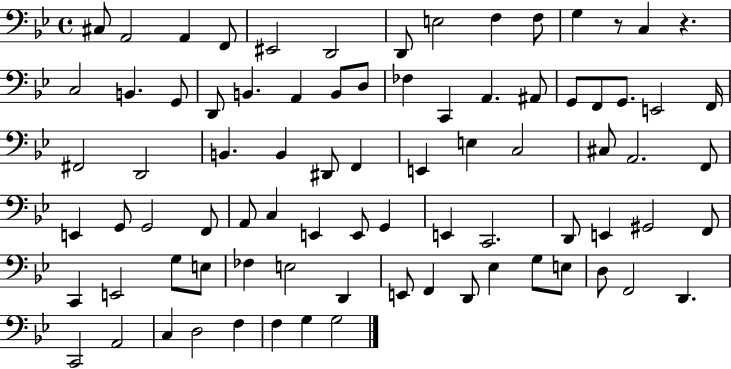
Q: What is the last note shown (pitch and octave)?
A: G3